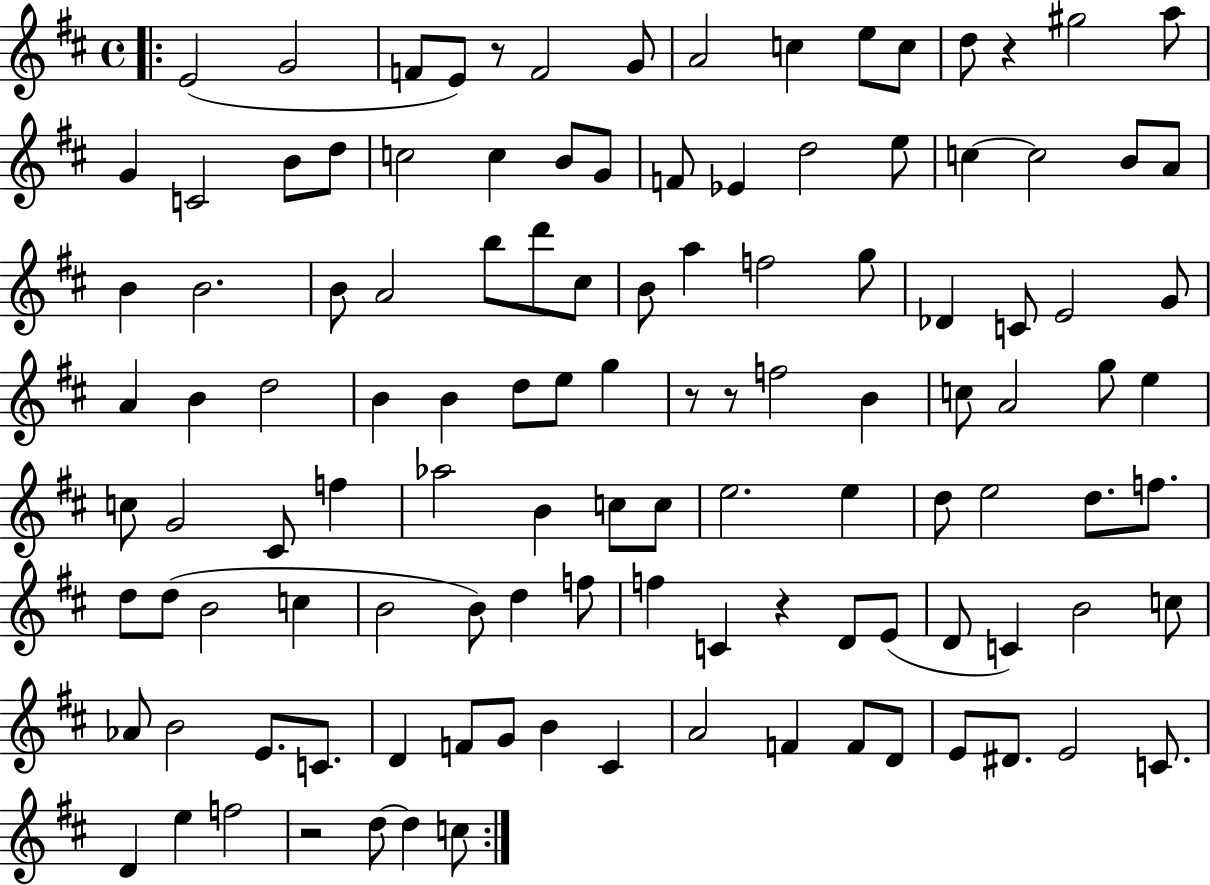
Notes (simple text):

E4/h G4/h F4/e E4/e R/e F4/h G4/e A4/h C5/q E5/e C5/e D5/e R/q G#5/h A5/e G4/q C4/h B4/e D5/e C5/h C5/q B4/e G4/e F4/e Eb4/q D5/h E5/e C5/q C5/h B4/e A4/e B4/q B4/h. B4/e A4/h B5/e D6/e C#5/e B4/e A5/q F5/h G5/e Db4/q C4/e E4/h G4/e A4/q B4/q D5/h B4/q B4/q D5/e E5/e G5/q R/e R/e F5/h B4/q C5/e A4/h G5/e E5/q C5/e G4/h C#4/e F5/q Ab5/h B4/q C5/e C5/e E5/h. E5/q D5/e E5/h D5/e. F5/e. D5/e D5/e B4/h C5/q B4/h B4/e D5/q F5/e F5/q C4/q R/q D4/e E4/e D4/e C4/q B4/h C5/e Ab4/e B4/h E4/e. C4/e. D4/q F4/e G4/e B4/q C#4/q A4/h F4/q F4/e D4/e E4/e D#4/e. E4/h C4/e. D4/q E5/q F5/h R/h D5/e D5/q C5/e